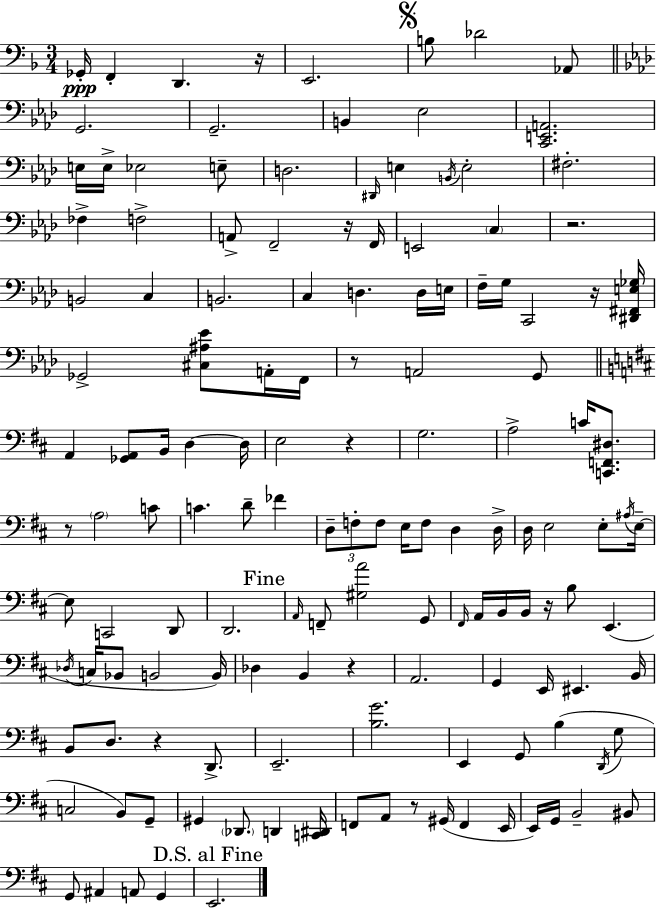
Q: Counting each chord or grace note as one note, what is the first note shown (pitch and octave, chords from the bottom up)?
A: Gb2